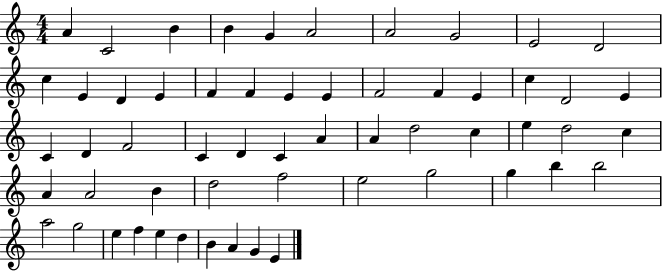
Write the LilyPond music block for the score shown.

{
  \clef treble
  \numericTimeSignature
  \time 4/4
  \key c \major
  a'4 c'2 b'4 | b'4 g'4 a'2 | a'2 g'2 | e'2 d'2 | \break c''4 e'4 d'4 e'4 | f'4 f'4 e'4 e'4 | f'2 f'4 e'4 | c''4 d'2 e'4 | \break c'4 d'4 f'2 | c'4 d'4 c'4 a'4 | a'4 d''2 c''4 | e''4 d''2 c''4 | \break a'4 a'2 b'4 | d''2 f''2 | e''2 g''2 | g''4 b''4 b''2 | \break a''2 g''2 | e''4 f''4 e''4 d''4 | b'4 a'4 g'4 e'4 | \bar "|."
}